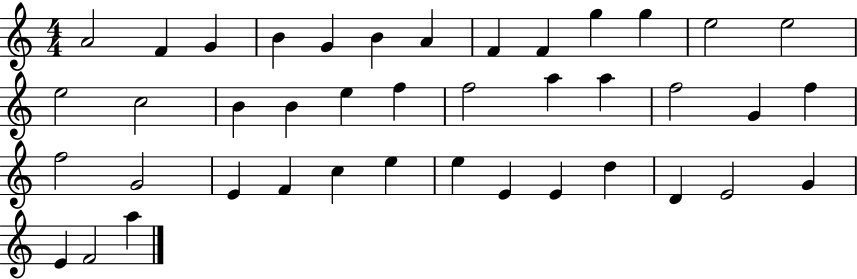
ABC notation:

X:1
T:
M:4/4
L:1/8
K:C
A4 F2 G2 | B2 G2 B2 A2 | F2 F2 g2 g2 | e4 e4 |
e4 c4 | B2 B2 e2 f2 | f4 a2 a2 | f4 G2 f2 |
f4 G4 | E2 F2 c2 e2 | e2 E2 E2 d2 | D2 E4 G2 |
E2 F4 a2 |]